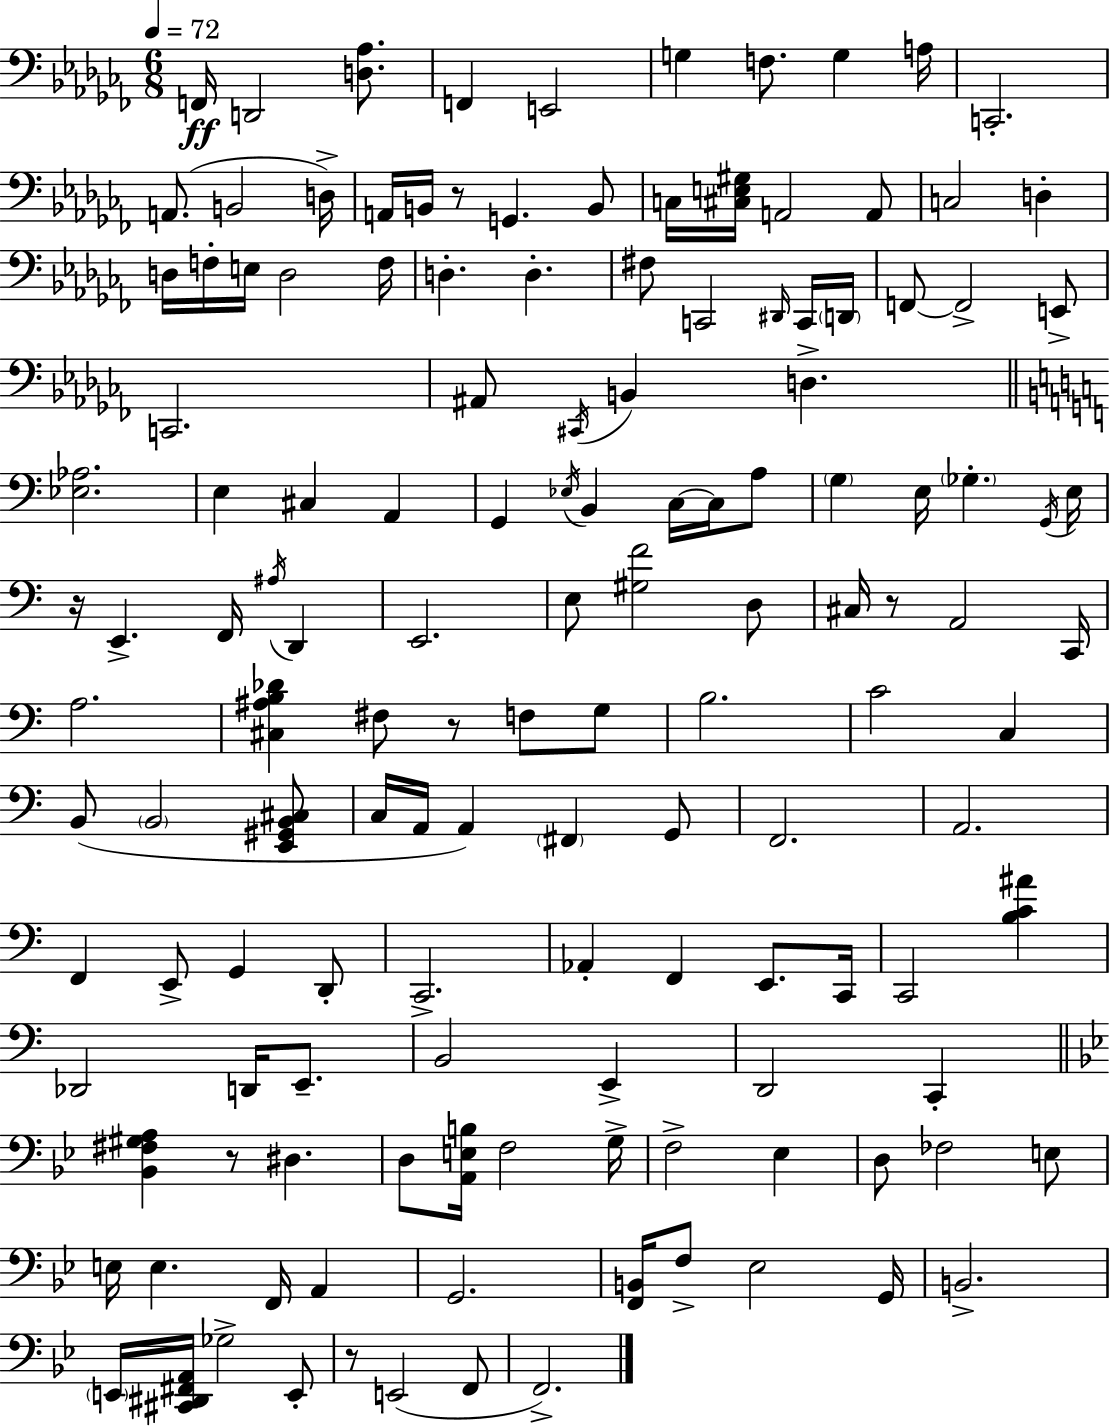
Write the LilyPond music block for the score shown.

{
  \clef bass
  \numericTimeSignature
  \time 6/8
  \key aes \minor
  \tempo 4 = 72
  f,16\ff d,2 <d aes>8. | f,4 e,2 | g4 f8. g4 a16 | c,2.-. | \break a,8.( b,2 d16->) | a,16 b,16 r8 g,4. b,8 | c16 <cis e gis>16 a,2 a,8 | c2 d4-. | \break d16 f16-. e16 d2 f16 | d4.-. d4.-. | fis8 c,2 \grace { dis,16 } c,16 \parenthesize d,16 | f,8~ f,2-> e,8-> | \break c,2. | ais,8 \acciaccatura { cis,16 } b,4 d4.-> | \bar "||" \break \key c \major <ees aes>2. | e4 cis4 a,4 | g,4 \acciaccatura { ees16 } b,4 c16~ c16 a8 | \parenthesize g4 e16 \parenthesize ges4.-. \acciaccatura { g,16 } e16 | \break r16 e,4.-> f,16 \acciaccatura { ais16 } d,4 | e,2. | e8 <gis f'>2 d8 | cis16 r8 a,2 c,16 | \break a2. | <cis ais b des'>4 fis8 r8 f8 g8 | b2. | c'2 c4 | \break b,8( \parenthesize b,2 <e, gis, b, cis>8 | c16 a,16 a,4) \parenthesize fis,4 g,8 | f,2. | a,2. | \break f,4 e,8-> g,4 d,8-. | c,2.-> | aes,4-. f,4 e,8. c,16 | c,2 <b c' ais'>4 | \break des,2 d,16 e,8.-- | b,2 e,4-> | d,2 c,4-. | \bar "||" \break \key bes \major <bes, fis gis a>4 r8 dis4. | d8 <a, e b>16 f2 g16-> | f2-> ees4 | d8 fes2 e8 | \break e16 e4. f,16 a,4 | g,2. | <f, b,>16 f8-> ees2 g,16 | b,2.-> | \break \parenthesize e,16 <cis, dis, fis, a,>16 ges2-> e,8-. | r8 e,2( f,8 | f,2.->) | \bar "|."
}